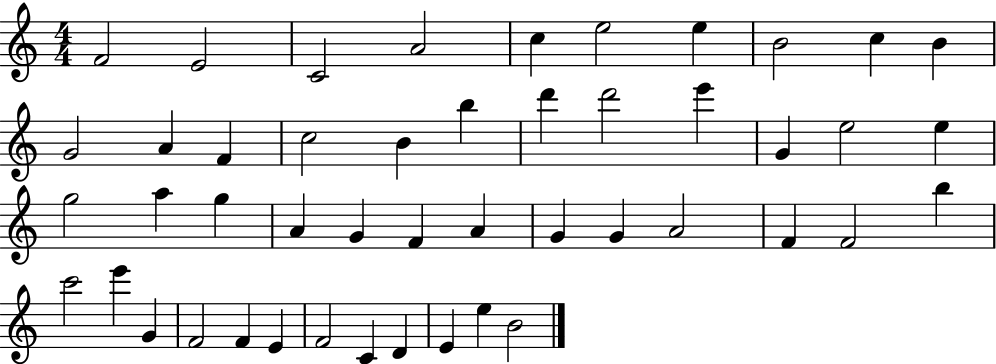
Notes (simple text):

F4/h E4/h C4/h A4/h C5/q E5/h E5/q B4/h C5/q B4/q G4/h A4/q F4/q C5/h B4/q B5/q D6/q D6/h E6/q G4/q E5/h E5/q G5/h A5/q G5/q A4/q G4/q F4/q A4/q G4/q G4/q A4/h F4/q F4/h B5/q C6/h E6/q G4/q F4/h F4/q E4/q F4/h C4/q D4/q E4/q E5/q B4/h